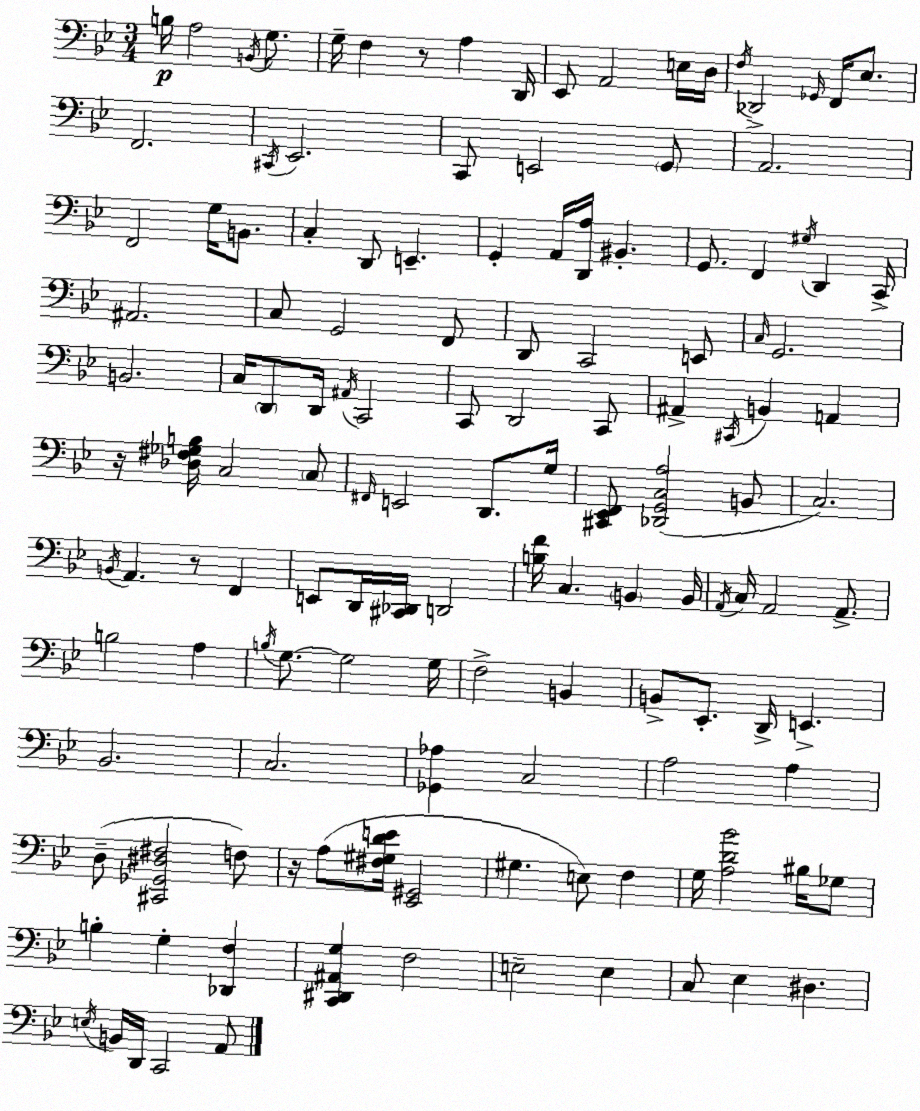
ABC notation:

X:1
T:
M:3/4
L:1/8
K:Bb clef=bass
!p!=B,/2 A,4 {/=B,,/2} G,3/2 | !tenuto!G,/2 F,2 z A,2 D,,/2 | E,, A,,4 =E,/2 D,/2 | {/F,/2} !accent!_D,,4 {_G,,/2} F,,/2 E,3/2 |
F,,6 | {/^C,,/2} E,,6 | C,, =E,,4 G,, | A,,6 |
F,,4 G,/2 =B,,3/2 | .C,2 D,, !tenuto!=E,,3 | .G,,2 A,,/2 [D,,A,]/2 .^B,,3 | G,,3/2 F,,2 {/^G,/2} D,,2 !accent!C,,/2 |
^A,,6 | C, G,,4 F,, | D,, C,,4 =E,, | {C,/2} G,,6 |
=B,,6 | C,/2 D,, D,,/2 {/^A,,/2} C,,4 | C,, D,,4 C,, | !accent!^A,,2 {/^C,,/2} =B,,2 =A,,2 |
z/2 [_D,^F,_G,=B,]/2 C,4 C, | {^F,,/2} =E,,4 D,,3/2 G,/2 | [^C,,E,,F,,] ([_D,,G,,=C,A,]4 =B,, | C,6) |
{/=B,,/2} A,,3 z F,,2 | =E,, D,,/2 [^C,,_D,,]/2 =D,,4 | [=B,F]/2 C,3 =B,,2 =B,,/2 | {/A,,/2} C,/2 A,,4 !accent!A,,3/2 |
=B,4 A,2 | {/=B,/2} G,3/2- G,4 G,/2 | !accent!F,4 =B,,2 | !accent!=B,, .E,,3/2 !accent!D,,/2 !accent!=E,,3 |
B,,6 | C,6 | [_G,,_A,]2 C,4 | A,4 A,2 |
(!tenuto!D, [^C,,_G,,^D,^F,]4 =F,) | z/2 (A, [^F,^G,D=E]/2 [_E,,^G,,]4 | ^G,3 =E,) F,2 | G,/2 [A,DB]4 ^B,/2 _G, |
.=B,2 .G,2 [_D,,F,]2 | [C,,^D,,^A,,G,]2 F,4 | !tenuto!=E,4 =E,2 | C, E,2 ^D,3 |
{/=E,/2} =B,,/2 D,,/2 C,,4 A,, |]